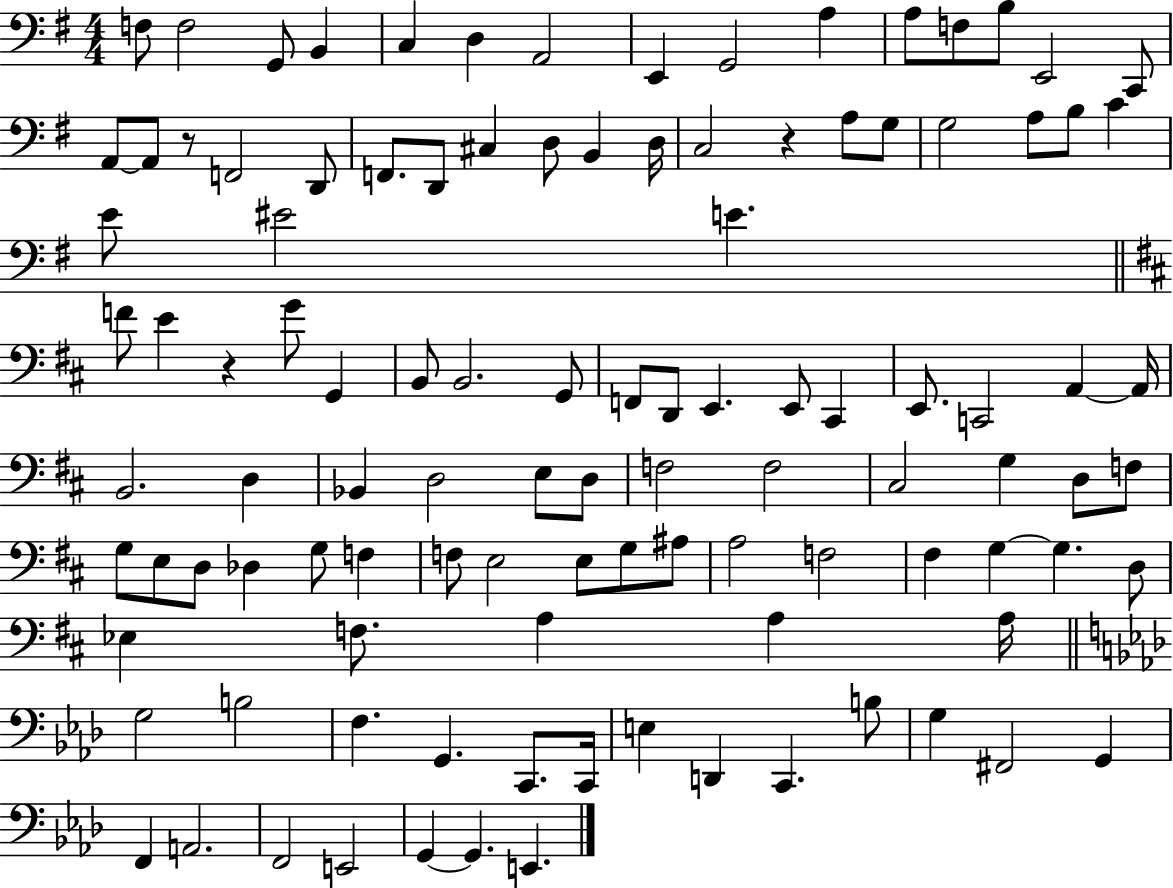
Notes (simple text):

F3/e F3/h G2/e B2/q C3/q D3/q A2/h E2/q G2/h A3/q A3/e F3/e B3/e E2/h C2/e A2/e A2/e R/e F2/h D2/e F2/e. D2/e C#3/q D3/e B2/q D3/s C3/h R/q A3/e G3/e G3/h A3/e B3/e C4/q E4/e E#4/h E4/q. F4/e E4/q R/q G4/e G2/q B2/e B2/h. G2/e F2/e D2/e E2/q. E2/e C#2/q E2/e. C2/h A2/q A2/s B2/h. D3/q Bb2/q D3/h E3/e D3/e F3/h F3/h C#3/h G3/q D3/e F3/e G3/e E3/e D3/e Db3/q G3/e F3/q F3/e E3/h E3/e G3/e A#3/e A3/h F3/h F#3/q G3/q G3/q. D3/e Eb3/q F3/e. A3/q A3/q A3/s G3/h B3/h F3/q. G2/q. C2/e. C2/s E3/q D2/q C2/q. B3/e G3/q F#2/h G2/q F2/q A2/h. F2/h E2/h G2/q G2/q. E2/q.